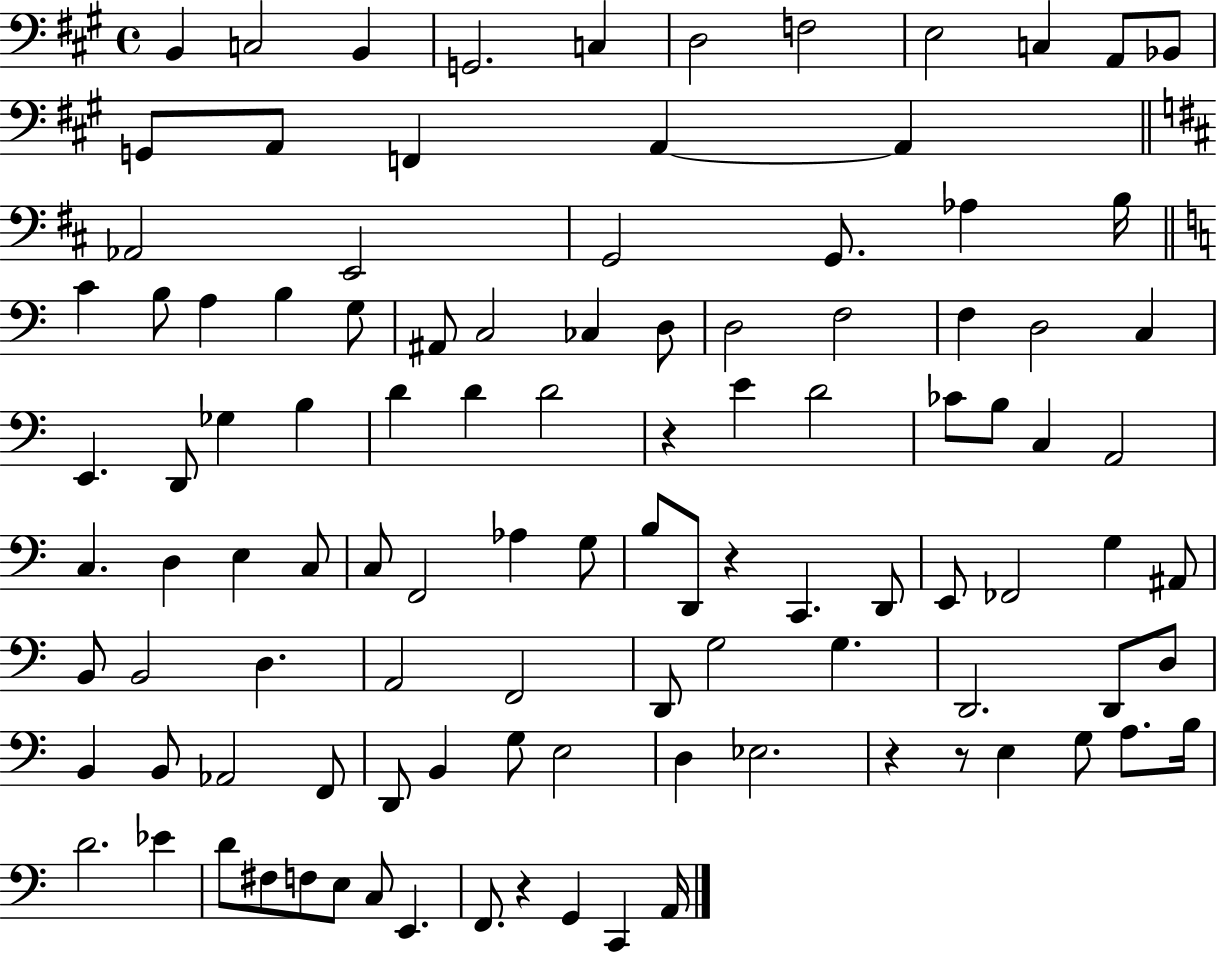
{
  \clef bass
  \time 4/4
  \defaultTimeSignature
  \key a \major
  b,4 c2 b,4 | g,2. c4 | d2 f2 | e2 c4 a,8 bes,8 | \break g,8 a,8 f,4 a,4~ a,4 | \bar "||" \break \key b \minor aes,2 e,2 | g,2 g,8. aes4 b16 | \bar "||" \break \key a \minor c'4 b8 a4 b4 g8 | ais,8 c2 ces4 d8 | d2 f2 | f4 d2 c4 | \break e,4. d,8 ges4 b4 | d'4 d'4 d'2 | r4 e'4 d'2 | ces'8 b8 c4 a,2 | \break c4. d4 e4 c8 | c8 f,2 aes4 g8 | b8 d,8 r4 c,4. d,8 | e,8 fes,2 g4 ais,8 | \break b,8 b,2 d4. | a,2 f,2 | d,8 g2 g4. | d,2. d,8 d8 | \break b,4 b,8 aes,2 f,8 | d,8 b,4 g8 e2 | d4 ees2. | r4 r8 e4 g8 a8. b16 | \break d'2. ees'4 | d'8 fis8 f8 e8 c8 e,4. | f,8. r4 g,4 c,4 a,16 | \bar "|."
}